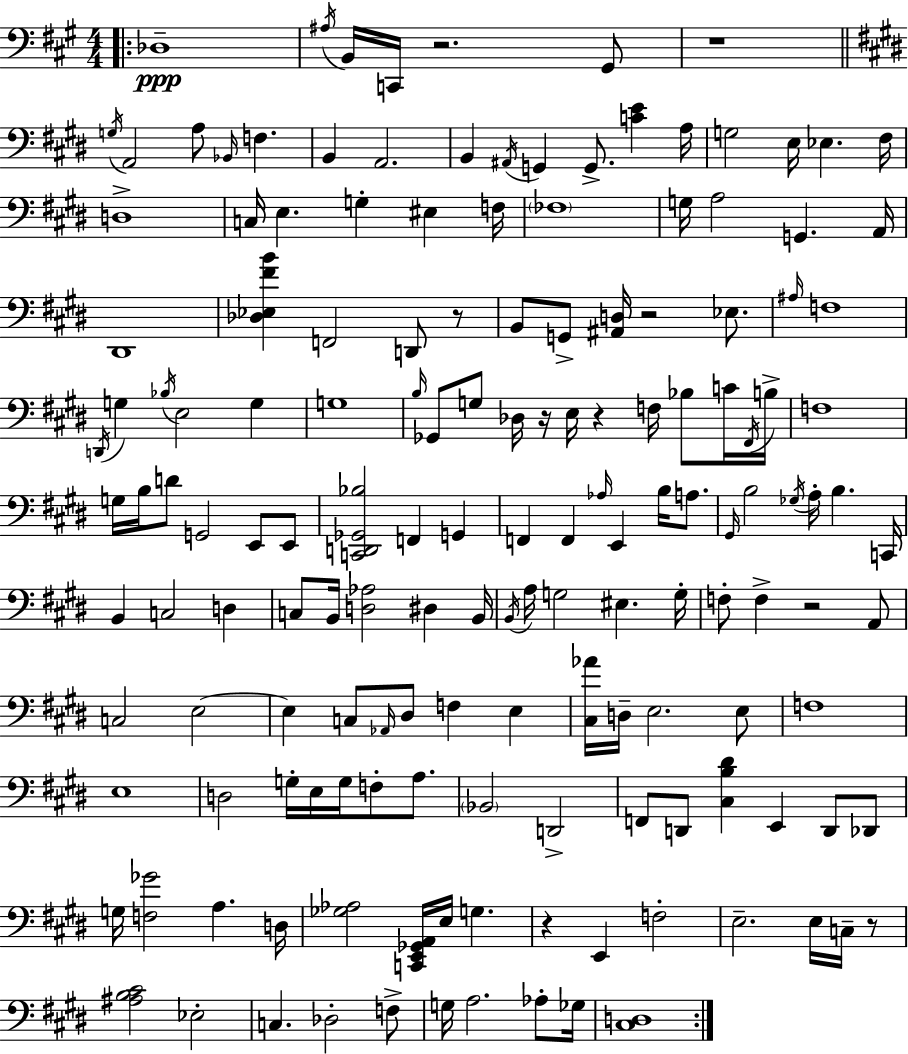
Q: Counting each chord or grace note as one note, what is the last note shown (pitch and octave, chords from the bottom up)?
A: [C#3,D3]